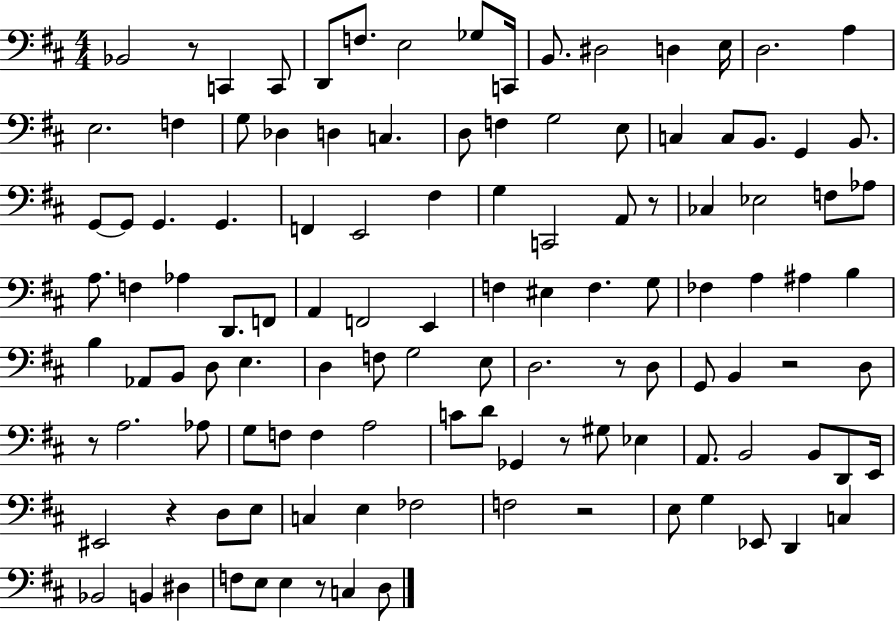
Bb2/h R/e C2/q C2/e D2/e F3/e. E3/h Gb3/e C2/s B2/e. D#3/h D3/q E3/s D3/h. A3/q E3/h. F3/q G3/e Db3/q D3/q C3/q. D3/e F3/q G3/h E3/e C3/q C3/e B2/e. G2/q B2/e. G2/e G2/e G2/q. G2/q. F2/q E2/h F#3/q G3/q C2/h A2/e R/e Cb3/q Eb3/h F3/e Ab3/e A3/e. F3/q Ab3/q D2/e. F2/e A2/q F2/h E2/q F3/q E#3/q F3/q. G3/e Fb3/q A3/q A#3/q B3/q B3/q Ab2/e B2/e D3/e E3/q. D3/q F3/e G3/h E3/e D3/h. R/e D3/e G2/e B2/q R/h D3/e R/e A3/h. Ab3/e G3/e F3/e F3/q A3/h C4/e D4/e Gb2/q R/e G#3/e Eb3/q A2/e. B2/h B2/e D2/e E2/s E#2/h R/q D3/e E3/e C3/q E3/q Fb3/h F3/h R/h E3/e G3/q Eb2/e D2/q C3/q Bb2/h B2/q D#3/q F3/e E3/e E3/q R/e C3/q D3/e